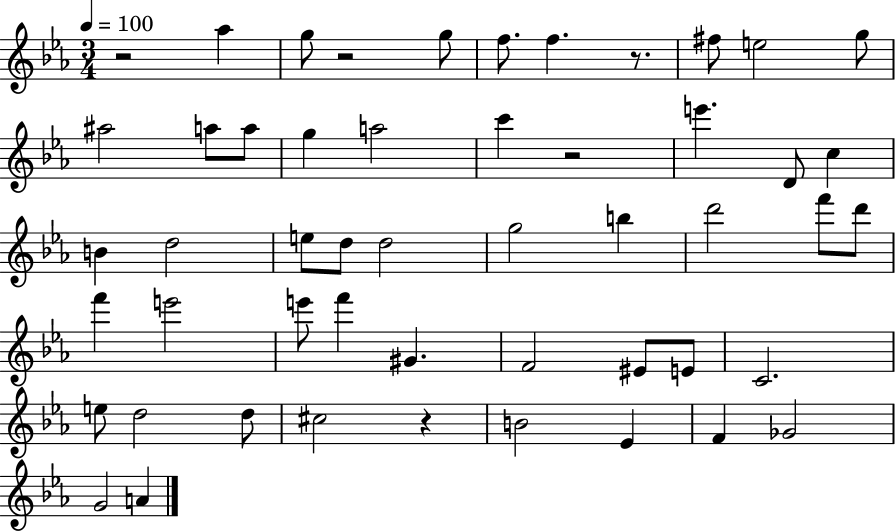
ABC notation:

X:1
T:
M:3/4
L:1/8
Q:1/4=100
K:Eb
z4 a2 | g z4 g | f3/2 f3 z3/2 | ^f =e4 g |
^a4 =a =a | g2 =a4 | c'2 z4 | =e'3 D c2 |
=B2 d4 | =e d d4 | g4 =b2 | d'4 f' d' |
f'2 =e'4 | =e' f'2 ^G3 | F4 ^E =E | C6 |
=e d4 d | ^c4 z2 | =B4 E2 | F2 _G4 |
G4 =A2 |]